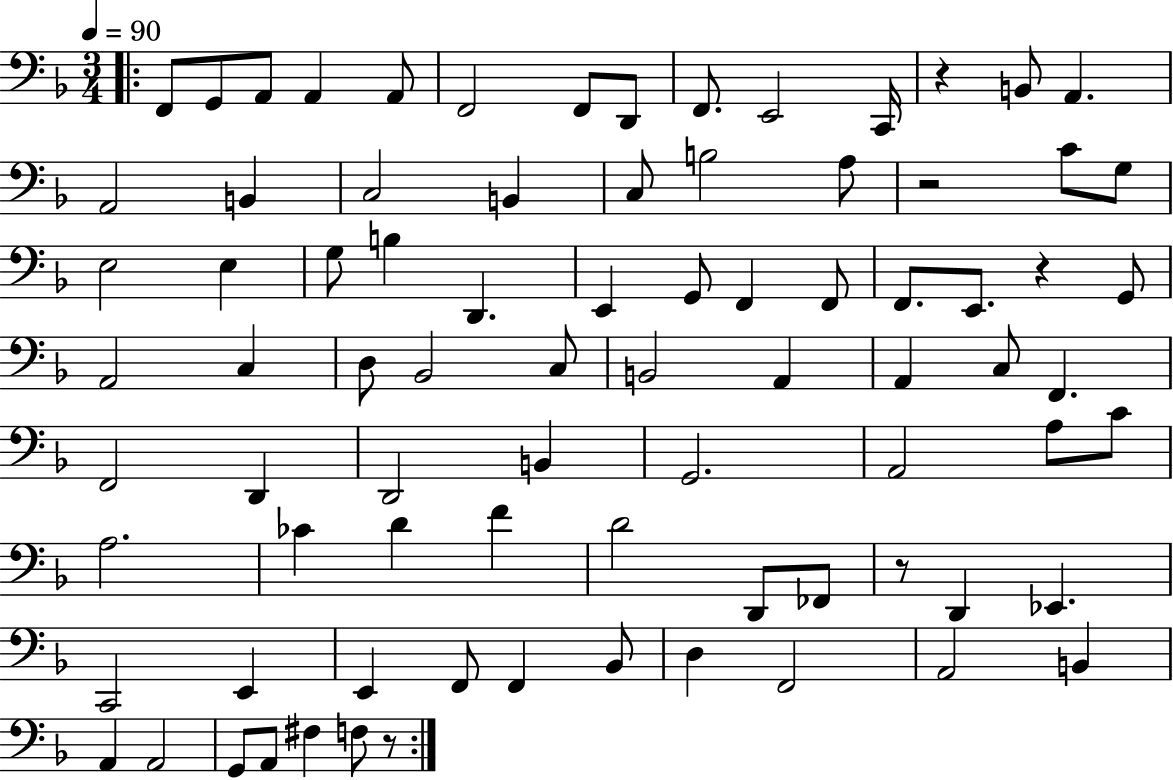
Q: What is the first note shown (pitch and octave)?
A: F2